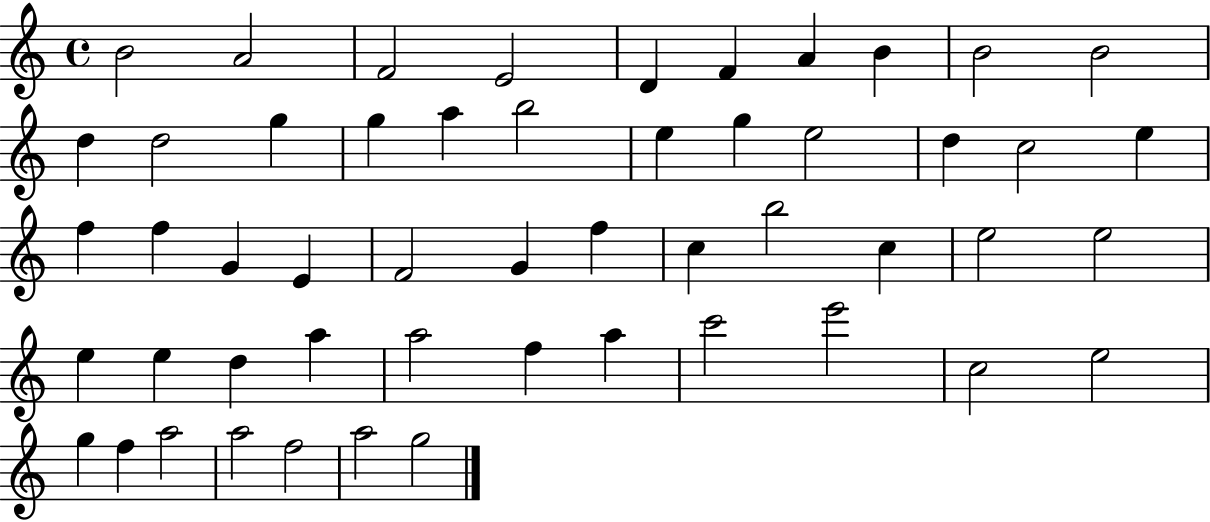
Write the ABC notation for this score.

X:1
T:
M:C
L:1/8
K:C
B4 A4 | F4 E4 | D2 F2 A2 B2 | B4 B4 |
d2 d4 g2 | g2 a2 b4 | e2 g2 e4 | d2 c4 e2 |
f2 f2 G2 E2 | F4 G2 f2 | c2 b4 c2 | e4 e4 |
e2 e2 d2 a2 | a4 f2 a2 | c'4 e'4 | c4 e4 |
g2 f2 a4 | a4 f4 | a4 g4 |]